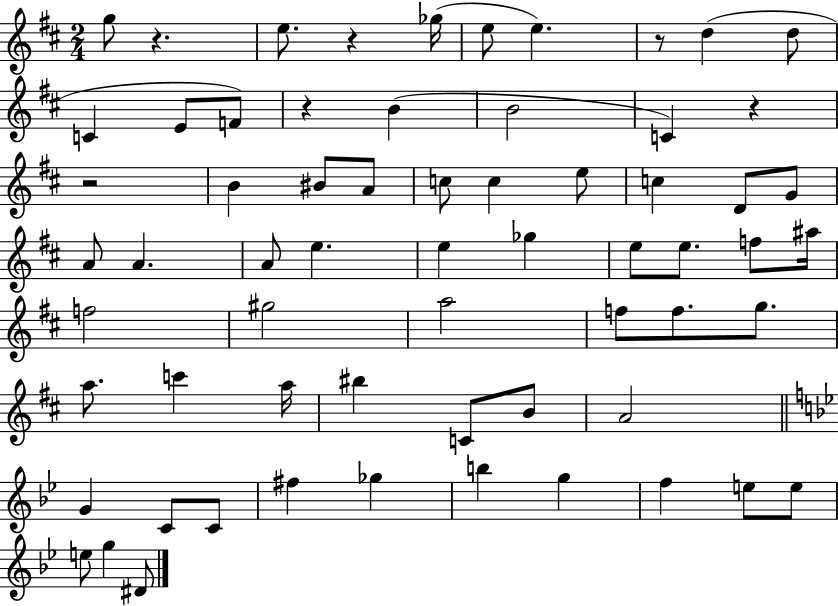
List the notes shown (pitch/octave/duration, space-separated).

G5/e R/q. E5/e. R/q Gb5/s E5/e E5/q. R/e D5/q D5/e C4/q E4/e F4/e R/q B4/q B4/h C4/q R/q R/h B4/q B#4/e A4/e C5/e C5/q E5/e C5/q D4/e G4/e A4/e A4/q. A4/e E5/q. E5/q Gb5/q E5/e E5/e. F5/e A#5/s F5/h G#5/h A5/h F5/e F5/e. G5/e. A5/e. C6/q A5/s B#5/q C4/e B4/e A4/h G4/q C4/e C4/e F#5/q Gb5/q B5/q G5/q F5/q E5/e E5/e E5/e G5/q D#4/e